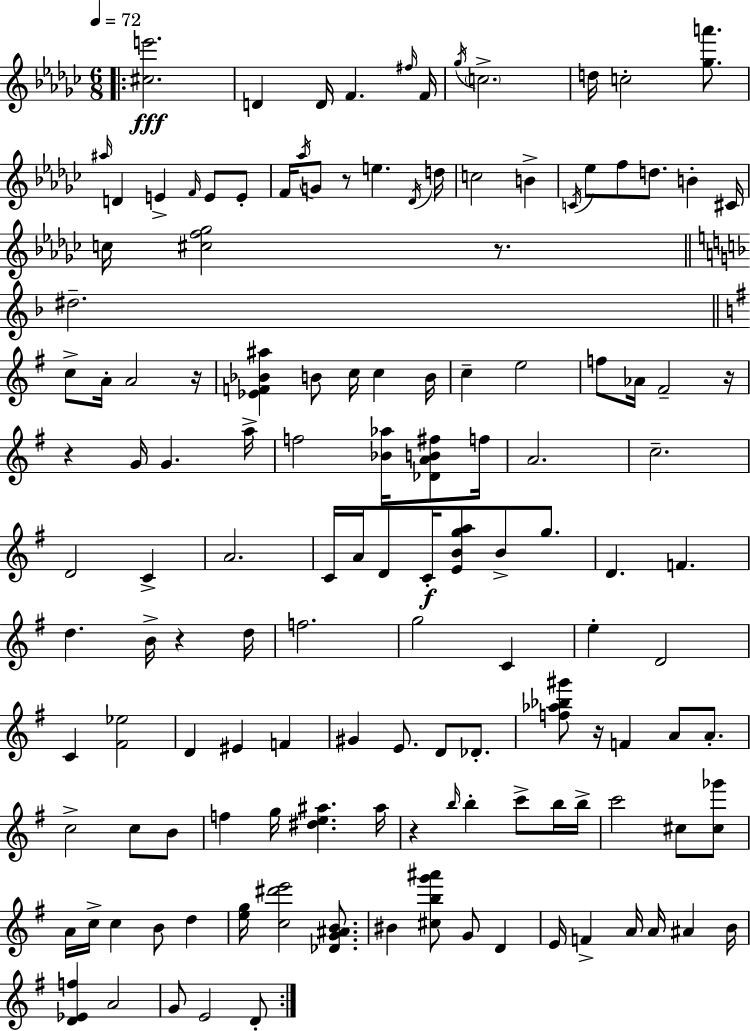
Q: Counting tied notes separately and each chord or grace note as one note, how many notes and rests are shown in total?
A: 135